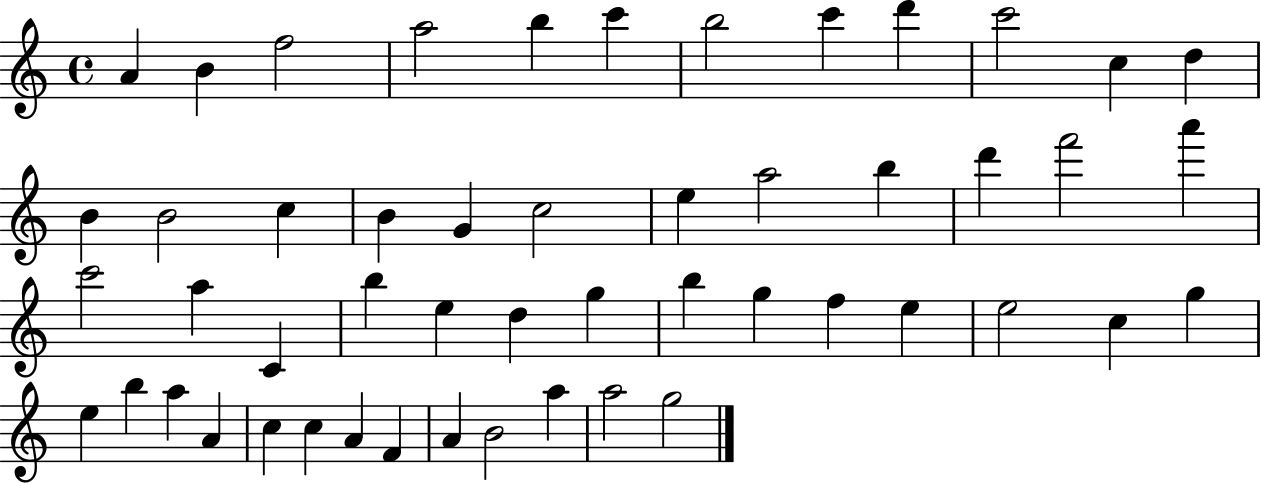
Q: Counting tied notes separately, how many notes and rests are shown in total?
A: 51